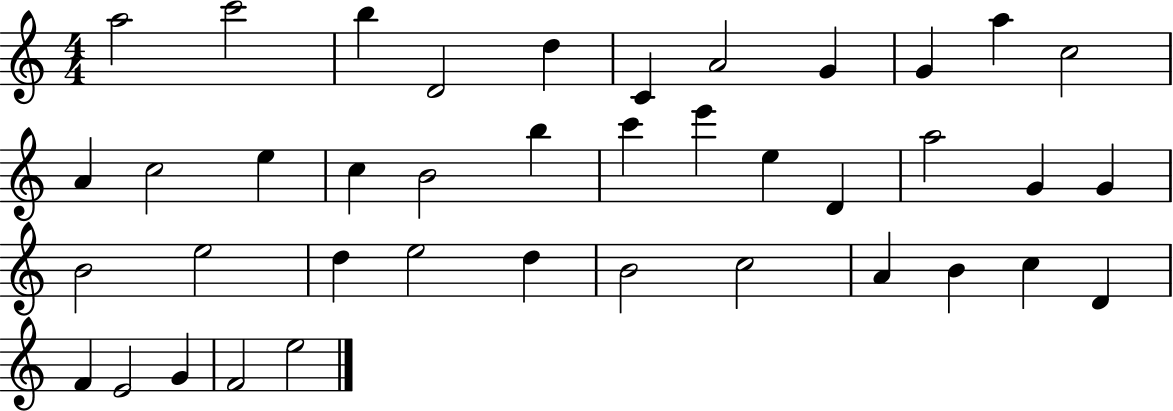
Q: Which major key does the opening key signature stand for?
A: C major